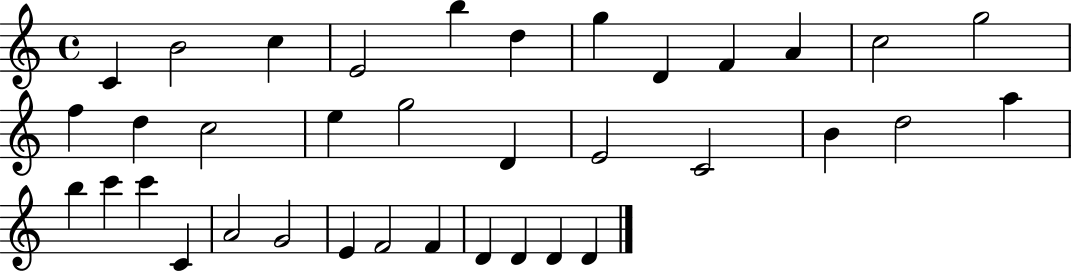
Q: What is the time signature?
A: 4/4